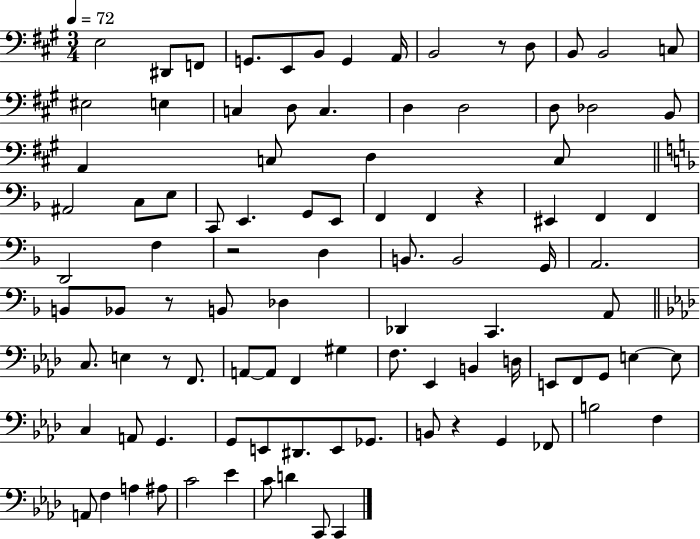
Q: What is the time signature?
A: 3/4